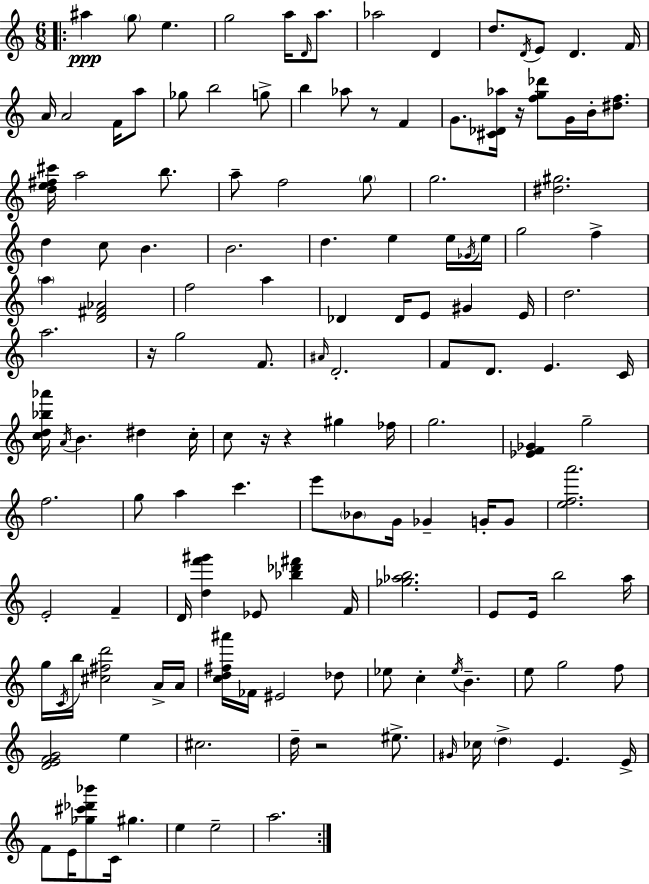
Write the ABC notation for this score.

X:1
T:
M:6/8
L:1/8
K:Am
|: !ppp!^a2 g e3 | g4 a/2 {D/2} a3/2 | _a4 D2 | d3/2 {/D/2} E D3 F/2 |
A/2 A4 F/2 a | _g b4 !accent!=g | b2 _a z F2 | G3/2 [^C_D_a]/2 z/2 [fg_d'] G/2 .B/2 [^df]3/2 |
[de^f^c']/2 a4 b3/2 | !tenuto!a f4 g | g6 | [^d^g]6 |
d2 c B3 | B6 | d3 e2 e/2 {/_G/2} e/2 | g4 !accent!f2 |
a2 [D^F_A]4 | f4 a2 | _D2 _D/2 E ^G2 E/2 | d6 |
a6 | z/2 g4 F3/2 | {^A/2} .D6 | F D3/2 E3 C/2 |
[cd_b_a']/2 {/=A/2} =B3 ^d2 .c/2 | c z/2 z2 ^g2 _f/2 | g6 | [_EF_G]2 !tenuto!=g4 |
f6 | g a2 c'3 | e' _B G/2 !tenuto!_G2 .=G/2 =G | [efa']6 |
.E4 !tenuto!F2 | D/2 [df'^g']2 _E [_b_d'^f']2 =F/2 | [_g_ab]6 | E E/2 b4 a/2 |
g/2 {/C/2} b/2 [^c^fd']4 !accent!A/2 A/2 | [cd^f^a']/2 _F/2 ^E4 _d | _e .c2 {/_e/2} !tenuto!B3 | e g4 f |
[DEFG]4 e2 | ^c6 | !tenuto!d/2 z4 !accent!^e3/2 | {^G/2} _c/2 !accent!d2 E3 !accent!E/2 |
F E/2 [_g^c'_d'_b'] =C/2 ^g3 | e2 !tenuto!e4 | a6 :|